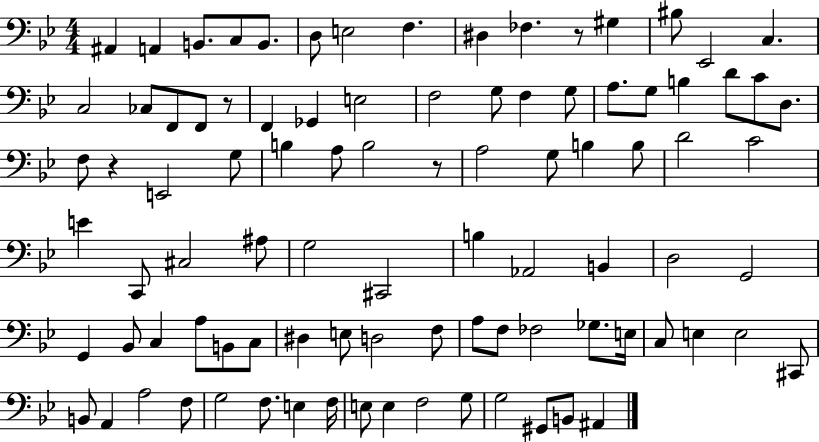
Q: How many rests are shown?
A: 4